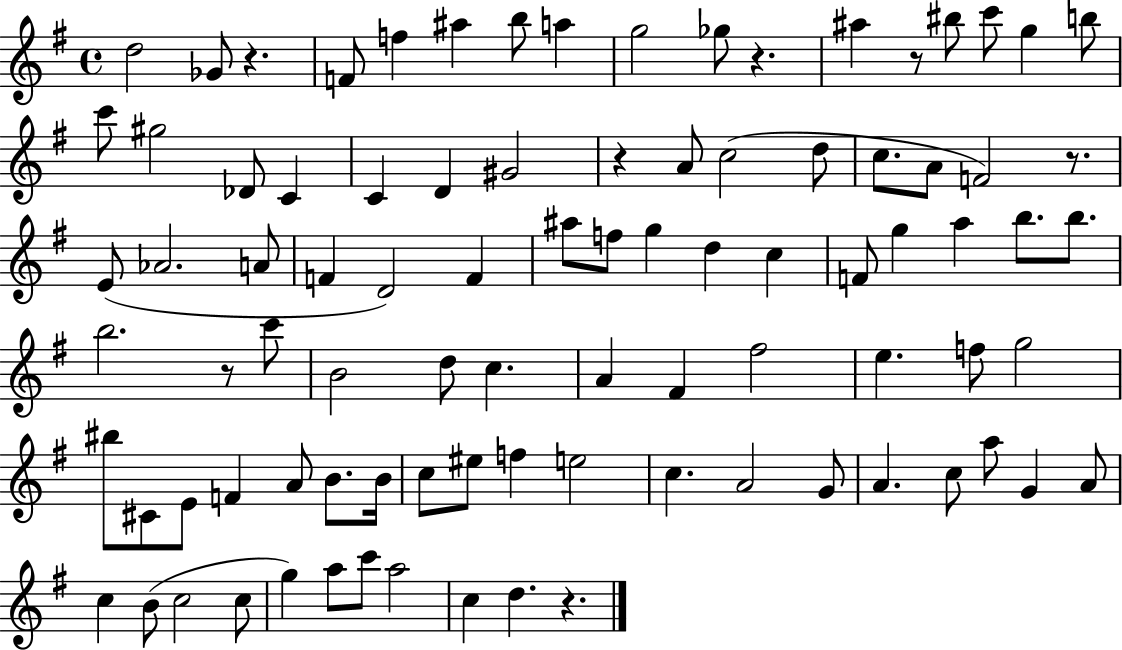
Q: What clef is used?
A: treble